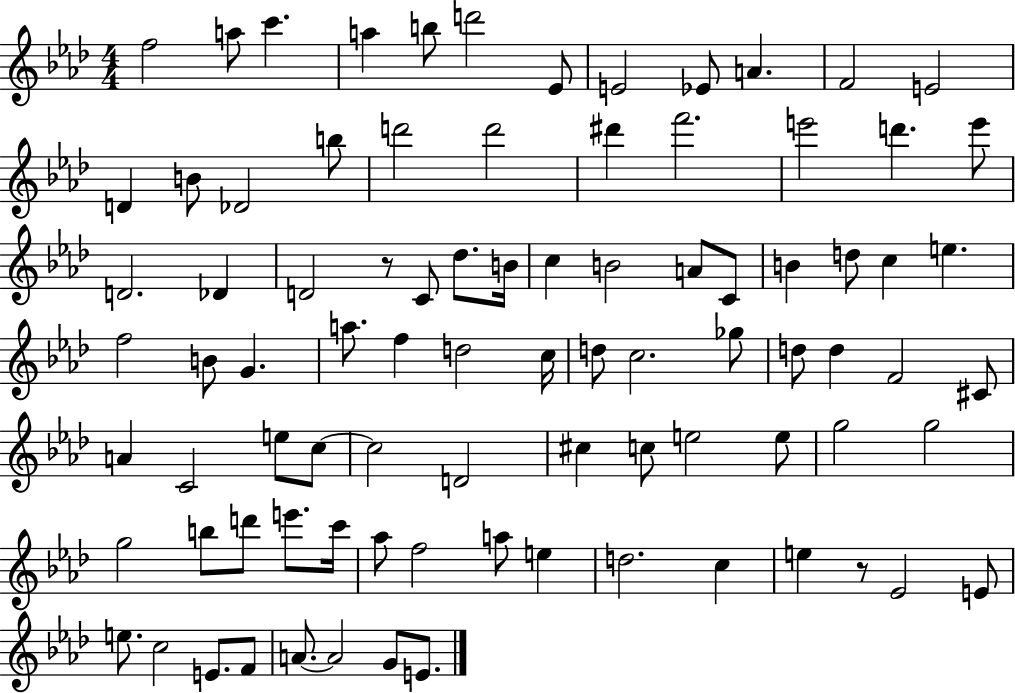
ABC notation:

X:1
T:
M:4/4
L:1/8
K:Ab
f4 =a c'3 | =a2 =b =d'4 E | =E4 _E =A3 | F4 =E4 |
=D2 =B _D4 =b | =d'4 =d'4 | ^d'2 f'6 | =e'4 =d'3 =e' |
=D6 _D2 | =D4 z C _d3/2 =B/2 | c2 =B4 =A C | =B2 =d c2 =e3 |
f4 =B G3 | =a3/2 f2 =d4 c/2 | =d c6 _g | =d =d2 F4 ^C |
=A2 C4 =e c- | c4 =D4 | ^c2 =c =e4 =e | g4 g4 |
g4 =b =d' =e'3/2 c'/2 | a f4 =a =e2 | =d6 c2 | =e2 z _E4 =E |
=e3/2 c4 =E3/2 F | =A3/2- =A4 G =E3/2 |]